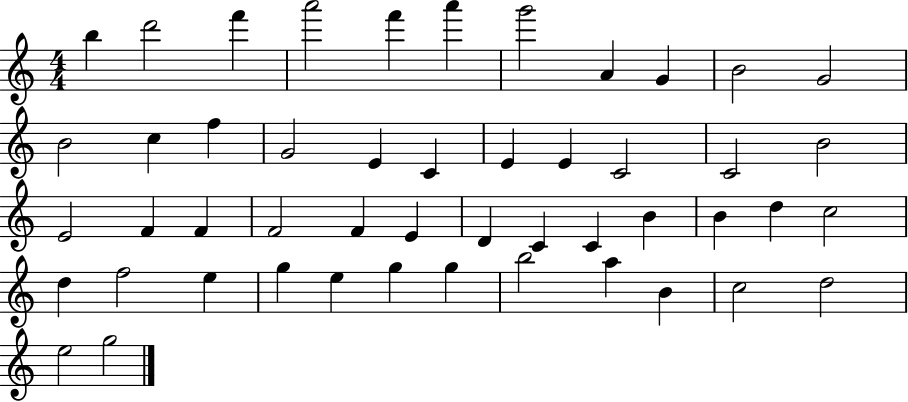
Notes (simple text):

B5/q D6/h F6/q A6/h F6/q A6/q G6/h A4/q G4/q B4/h G4/h B4/h C5/q F5/q G4/h E4/q C4/q E4/q E4/q C4/h C4/h B4/h E4/h F4/q F4/q F4/h F4/q E4/q D4/q C4/q C4/q B4/q B4/q D5/q C5/h D5/q F5/h E5/q G5/q E5/q G5/q G5/q B5/h A5/q B4/q C5/h D5/h E5/h G5/h